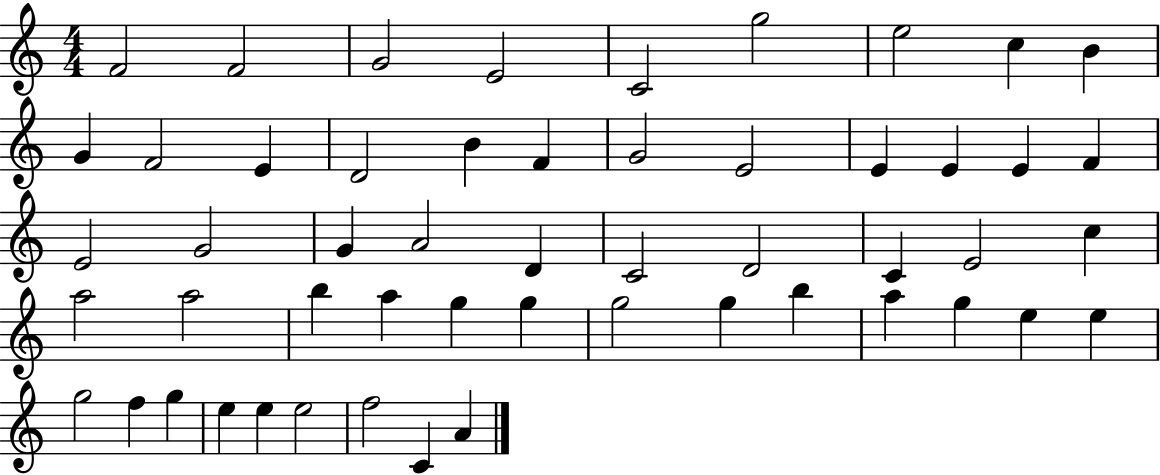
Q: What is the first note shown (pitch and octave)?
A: F4